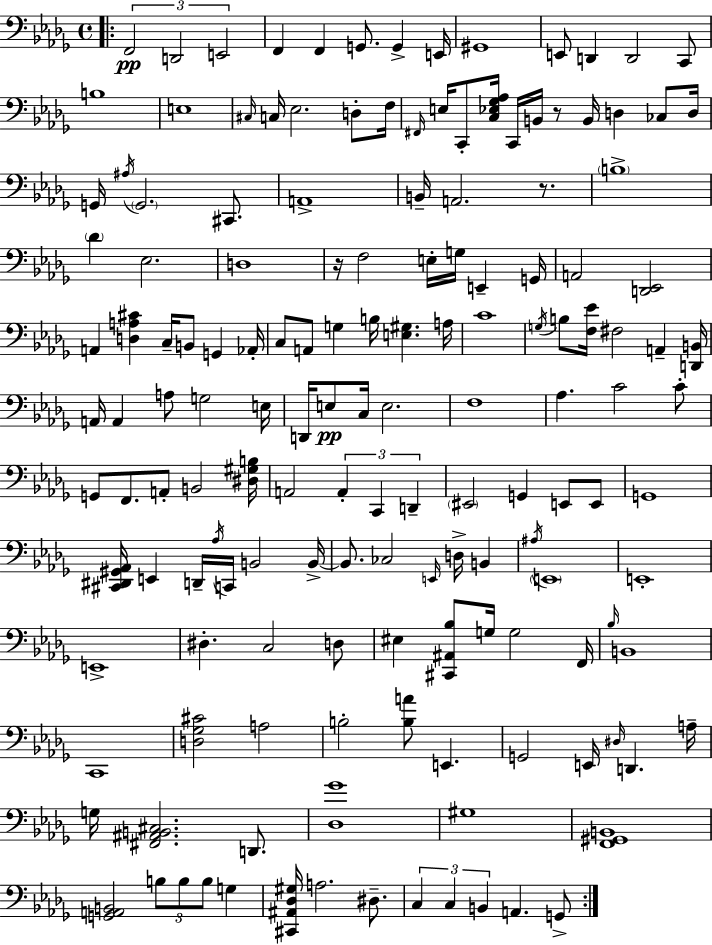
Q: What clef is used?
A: bass